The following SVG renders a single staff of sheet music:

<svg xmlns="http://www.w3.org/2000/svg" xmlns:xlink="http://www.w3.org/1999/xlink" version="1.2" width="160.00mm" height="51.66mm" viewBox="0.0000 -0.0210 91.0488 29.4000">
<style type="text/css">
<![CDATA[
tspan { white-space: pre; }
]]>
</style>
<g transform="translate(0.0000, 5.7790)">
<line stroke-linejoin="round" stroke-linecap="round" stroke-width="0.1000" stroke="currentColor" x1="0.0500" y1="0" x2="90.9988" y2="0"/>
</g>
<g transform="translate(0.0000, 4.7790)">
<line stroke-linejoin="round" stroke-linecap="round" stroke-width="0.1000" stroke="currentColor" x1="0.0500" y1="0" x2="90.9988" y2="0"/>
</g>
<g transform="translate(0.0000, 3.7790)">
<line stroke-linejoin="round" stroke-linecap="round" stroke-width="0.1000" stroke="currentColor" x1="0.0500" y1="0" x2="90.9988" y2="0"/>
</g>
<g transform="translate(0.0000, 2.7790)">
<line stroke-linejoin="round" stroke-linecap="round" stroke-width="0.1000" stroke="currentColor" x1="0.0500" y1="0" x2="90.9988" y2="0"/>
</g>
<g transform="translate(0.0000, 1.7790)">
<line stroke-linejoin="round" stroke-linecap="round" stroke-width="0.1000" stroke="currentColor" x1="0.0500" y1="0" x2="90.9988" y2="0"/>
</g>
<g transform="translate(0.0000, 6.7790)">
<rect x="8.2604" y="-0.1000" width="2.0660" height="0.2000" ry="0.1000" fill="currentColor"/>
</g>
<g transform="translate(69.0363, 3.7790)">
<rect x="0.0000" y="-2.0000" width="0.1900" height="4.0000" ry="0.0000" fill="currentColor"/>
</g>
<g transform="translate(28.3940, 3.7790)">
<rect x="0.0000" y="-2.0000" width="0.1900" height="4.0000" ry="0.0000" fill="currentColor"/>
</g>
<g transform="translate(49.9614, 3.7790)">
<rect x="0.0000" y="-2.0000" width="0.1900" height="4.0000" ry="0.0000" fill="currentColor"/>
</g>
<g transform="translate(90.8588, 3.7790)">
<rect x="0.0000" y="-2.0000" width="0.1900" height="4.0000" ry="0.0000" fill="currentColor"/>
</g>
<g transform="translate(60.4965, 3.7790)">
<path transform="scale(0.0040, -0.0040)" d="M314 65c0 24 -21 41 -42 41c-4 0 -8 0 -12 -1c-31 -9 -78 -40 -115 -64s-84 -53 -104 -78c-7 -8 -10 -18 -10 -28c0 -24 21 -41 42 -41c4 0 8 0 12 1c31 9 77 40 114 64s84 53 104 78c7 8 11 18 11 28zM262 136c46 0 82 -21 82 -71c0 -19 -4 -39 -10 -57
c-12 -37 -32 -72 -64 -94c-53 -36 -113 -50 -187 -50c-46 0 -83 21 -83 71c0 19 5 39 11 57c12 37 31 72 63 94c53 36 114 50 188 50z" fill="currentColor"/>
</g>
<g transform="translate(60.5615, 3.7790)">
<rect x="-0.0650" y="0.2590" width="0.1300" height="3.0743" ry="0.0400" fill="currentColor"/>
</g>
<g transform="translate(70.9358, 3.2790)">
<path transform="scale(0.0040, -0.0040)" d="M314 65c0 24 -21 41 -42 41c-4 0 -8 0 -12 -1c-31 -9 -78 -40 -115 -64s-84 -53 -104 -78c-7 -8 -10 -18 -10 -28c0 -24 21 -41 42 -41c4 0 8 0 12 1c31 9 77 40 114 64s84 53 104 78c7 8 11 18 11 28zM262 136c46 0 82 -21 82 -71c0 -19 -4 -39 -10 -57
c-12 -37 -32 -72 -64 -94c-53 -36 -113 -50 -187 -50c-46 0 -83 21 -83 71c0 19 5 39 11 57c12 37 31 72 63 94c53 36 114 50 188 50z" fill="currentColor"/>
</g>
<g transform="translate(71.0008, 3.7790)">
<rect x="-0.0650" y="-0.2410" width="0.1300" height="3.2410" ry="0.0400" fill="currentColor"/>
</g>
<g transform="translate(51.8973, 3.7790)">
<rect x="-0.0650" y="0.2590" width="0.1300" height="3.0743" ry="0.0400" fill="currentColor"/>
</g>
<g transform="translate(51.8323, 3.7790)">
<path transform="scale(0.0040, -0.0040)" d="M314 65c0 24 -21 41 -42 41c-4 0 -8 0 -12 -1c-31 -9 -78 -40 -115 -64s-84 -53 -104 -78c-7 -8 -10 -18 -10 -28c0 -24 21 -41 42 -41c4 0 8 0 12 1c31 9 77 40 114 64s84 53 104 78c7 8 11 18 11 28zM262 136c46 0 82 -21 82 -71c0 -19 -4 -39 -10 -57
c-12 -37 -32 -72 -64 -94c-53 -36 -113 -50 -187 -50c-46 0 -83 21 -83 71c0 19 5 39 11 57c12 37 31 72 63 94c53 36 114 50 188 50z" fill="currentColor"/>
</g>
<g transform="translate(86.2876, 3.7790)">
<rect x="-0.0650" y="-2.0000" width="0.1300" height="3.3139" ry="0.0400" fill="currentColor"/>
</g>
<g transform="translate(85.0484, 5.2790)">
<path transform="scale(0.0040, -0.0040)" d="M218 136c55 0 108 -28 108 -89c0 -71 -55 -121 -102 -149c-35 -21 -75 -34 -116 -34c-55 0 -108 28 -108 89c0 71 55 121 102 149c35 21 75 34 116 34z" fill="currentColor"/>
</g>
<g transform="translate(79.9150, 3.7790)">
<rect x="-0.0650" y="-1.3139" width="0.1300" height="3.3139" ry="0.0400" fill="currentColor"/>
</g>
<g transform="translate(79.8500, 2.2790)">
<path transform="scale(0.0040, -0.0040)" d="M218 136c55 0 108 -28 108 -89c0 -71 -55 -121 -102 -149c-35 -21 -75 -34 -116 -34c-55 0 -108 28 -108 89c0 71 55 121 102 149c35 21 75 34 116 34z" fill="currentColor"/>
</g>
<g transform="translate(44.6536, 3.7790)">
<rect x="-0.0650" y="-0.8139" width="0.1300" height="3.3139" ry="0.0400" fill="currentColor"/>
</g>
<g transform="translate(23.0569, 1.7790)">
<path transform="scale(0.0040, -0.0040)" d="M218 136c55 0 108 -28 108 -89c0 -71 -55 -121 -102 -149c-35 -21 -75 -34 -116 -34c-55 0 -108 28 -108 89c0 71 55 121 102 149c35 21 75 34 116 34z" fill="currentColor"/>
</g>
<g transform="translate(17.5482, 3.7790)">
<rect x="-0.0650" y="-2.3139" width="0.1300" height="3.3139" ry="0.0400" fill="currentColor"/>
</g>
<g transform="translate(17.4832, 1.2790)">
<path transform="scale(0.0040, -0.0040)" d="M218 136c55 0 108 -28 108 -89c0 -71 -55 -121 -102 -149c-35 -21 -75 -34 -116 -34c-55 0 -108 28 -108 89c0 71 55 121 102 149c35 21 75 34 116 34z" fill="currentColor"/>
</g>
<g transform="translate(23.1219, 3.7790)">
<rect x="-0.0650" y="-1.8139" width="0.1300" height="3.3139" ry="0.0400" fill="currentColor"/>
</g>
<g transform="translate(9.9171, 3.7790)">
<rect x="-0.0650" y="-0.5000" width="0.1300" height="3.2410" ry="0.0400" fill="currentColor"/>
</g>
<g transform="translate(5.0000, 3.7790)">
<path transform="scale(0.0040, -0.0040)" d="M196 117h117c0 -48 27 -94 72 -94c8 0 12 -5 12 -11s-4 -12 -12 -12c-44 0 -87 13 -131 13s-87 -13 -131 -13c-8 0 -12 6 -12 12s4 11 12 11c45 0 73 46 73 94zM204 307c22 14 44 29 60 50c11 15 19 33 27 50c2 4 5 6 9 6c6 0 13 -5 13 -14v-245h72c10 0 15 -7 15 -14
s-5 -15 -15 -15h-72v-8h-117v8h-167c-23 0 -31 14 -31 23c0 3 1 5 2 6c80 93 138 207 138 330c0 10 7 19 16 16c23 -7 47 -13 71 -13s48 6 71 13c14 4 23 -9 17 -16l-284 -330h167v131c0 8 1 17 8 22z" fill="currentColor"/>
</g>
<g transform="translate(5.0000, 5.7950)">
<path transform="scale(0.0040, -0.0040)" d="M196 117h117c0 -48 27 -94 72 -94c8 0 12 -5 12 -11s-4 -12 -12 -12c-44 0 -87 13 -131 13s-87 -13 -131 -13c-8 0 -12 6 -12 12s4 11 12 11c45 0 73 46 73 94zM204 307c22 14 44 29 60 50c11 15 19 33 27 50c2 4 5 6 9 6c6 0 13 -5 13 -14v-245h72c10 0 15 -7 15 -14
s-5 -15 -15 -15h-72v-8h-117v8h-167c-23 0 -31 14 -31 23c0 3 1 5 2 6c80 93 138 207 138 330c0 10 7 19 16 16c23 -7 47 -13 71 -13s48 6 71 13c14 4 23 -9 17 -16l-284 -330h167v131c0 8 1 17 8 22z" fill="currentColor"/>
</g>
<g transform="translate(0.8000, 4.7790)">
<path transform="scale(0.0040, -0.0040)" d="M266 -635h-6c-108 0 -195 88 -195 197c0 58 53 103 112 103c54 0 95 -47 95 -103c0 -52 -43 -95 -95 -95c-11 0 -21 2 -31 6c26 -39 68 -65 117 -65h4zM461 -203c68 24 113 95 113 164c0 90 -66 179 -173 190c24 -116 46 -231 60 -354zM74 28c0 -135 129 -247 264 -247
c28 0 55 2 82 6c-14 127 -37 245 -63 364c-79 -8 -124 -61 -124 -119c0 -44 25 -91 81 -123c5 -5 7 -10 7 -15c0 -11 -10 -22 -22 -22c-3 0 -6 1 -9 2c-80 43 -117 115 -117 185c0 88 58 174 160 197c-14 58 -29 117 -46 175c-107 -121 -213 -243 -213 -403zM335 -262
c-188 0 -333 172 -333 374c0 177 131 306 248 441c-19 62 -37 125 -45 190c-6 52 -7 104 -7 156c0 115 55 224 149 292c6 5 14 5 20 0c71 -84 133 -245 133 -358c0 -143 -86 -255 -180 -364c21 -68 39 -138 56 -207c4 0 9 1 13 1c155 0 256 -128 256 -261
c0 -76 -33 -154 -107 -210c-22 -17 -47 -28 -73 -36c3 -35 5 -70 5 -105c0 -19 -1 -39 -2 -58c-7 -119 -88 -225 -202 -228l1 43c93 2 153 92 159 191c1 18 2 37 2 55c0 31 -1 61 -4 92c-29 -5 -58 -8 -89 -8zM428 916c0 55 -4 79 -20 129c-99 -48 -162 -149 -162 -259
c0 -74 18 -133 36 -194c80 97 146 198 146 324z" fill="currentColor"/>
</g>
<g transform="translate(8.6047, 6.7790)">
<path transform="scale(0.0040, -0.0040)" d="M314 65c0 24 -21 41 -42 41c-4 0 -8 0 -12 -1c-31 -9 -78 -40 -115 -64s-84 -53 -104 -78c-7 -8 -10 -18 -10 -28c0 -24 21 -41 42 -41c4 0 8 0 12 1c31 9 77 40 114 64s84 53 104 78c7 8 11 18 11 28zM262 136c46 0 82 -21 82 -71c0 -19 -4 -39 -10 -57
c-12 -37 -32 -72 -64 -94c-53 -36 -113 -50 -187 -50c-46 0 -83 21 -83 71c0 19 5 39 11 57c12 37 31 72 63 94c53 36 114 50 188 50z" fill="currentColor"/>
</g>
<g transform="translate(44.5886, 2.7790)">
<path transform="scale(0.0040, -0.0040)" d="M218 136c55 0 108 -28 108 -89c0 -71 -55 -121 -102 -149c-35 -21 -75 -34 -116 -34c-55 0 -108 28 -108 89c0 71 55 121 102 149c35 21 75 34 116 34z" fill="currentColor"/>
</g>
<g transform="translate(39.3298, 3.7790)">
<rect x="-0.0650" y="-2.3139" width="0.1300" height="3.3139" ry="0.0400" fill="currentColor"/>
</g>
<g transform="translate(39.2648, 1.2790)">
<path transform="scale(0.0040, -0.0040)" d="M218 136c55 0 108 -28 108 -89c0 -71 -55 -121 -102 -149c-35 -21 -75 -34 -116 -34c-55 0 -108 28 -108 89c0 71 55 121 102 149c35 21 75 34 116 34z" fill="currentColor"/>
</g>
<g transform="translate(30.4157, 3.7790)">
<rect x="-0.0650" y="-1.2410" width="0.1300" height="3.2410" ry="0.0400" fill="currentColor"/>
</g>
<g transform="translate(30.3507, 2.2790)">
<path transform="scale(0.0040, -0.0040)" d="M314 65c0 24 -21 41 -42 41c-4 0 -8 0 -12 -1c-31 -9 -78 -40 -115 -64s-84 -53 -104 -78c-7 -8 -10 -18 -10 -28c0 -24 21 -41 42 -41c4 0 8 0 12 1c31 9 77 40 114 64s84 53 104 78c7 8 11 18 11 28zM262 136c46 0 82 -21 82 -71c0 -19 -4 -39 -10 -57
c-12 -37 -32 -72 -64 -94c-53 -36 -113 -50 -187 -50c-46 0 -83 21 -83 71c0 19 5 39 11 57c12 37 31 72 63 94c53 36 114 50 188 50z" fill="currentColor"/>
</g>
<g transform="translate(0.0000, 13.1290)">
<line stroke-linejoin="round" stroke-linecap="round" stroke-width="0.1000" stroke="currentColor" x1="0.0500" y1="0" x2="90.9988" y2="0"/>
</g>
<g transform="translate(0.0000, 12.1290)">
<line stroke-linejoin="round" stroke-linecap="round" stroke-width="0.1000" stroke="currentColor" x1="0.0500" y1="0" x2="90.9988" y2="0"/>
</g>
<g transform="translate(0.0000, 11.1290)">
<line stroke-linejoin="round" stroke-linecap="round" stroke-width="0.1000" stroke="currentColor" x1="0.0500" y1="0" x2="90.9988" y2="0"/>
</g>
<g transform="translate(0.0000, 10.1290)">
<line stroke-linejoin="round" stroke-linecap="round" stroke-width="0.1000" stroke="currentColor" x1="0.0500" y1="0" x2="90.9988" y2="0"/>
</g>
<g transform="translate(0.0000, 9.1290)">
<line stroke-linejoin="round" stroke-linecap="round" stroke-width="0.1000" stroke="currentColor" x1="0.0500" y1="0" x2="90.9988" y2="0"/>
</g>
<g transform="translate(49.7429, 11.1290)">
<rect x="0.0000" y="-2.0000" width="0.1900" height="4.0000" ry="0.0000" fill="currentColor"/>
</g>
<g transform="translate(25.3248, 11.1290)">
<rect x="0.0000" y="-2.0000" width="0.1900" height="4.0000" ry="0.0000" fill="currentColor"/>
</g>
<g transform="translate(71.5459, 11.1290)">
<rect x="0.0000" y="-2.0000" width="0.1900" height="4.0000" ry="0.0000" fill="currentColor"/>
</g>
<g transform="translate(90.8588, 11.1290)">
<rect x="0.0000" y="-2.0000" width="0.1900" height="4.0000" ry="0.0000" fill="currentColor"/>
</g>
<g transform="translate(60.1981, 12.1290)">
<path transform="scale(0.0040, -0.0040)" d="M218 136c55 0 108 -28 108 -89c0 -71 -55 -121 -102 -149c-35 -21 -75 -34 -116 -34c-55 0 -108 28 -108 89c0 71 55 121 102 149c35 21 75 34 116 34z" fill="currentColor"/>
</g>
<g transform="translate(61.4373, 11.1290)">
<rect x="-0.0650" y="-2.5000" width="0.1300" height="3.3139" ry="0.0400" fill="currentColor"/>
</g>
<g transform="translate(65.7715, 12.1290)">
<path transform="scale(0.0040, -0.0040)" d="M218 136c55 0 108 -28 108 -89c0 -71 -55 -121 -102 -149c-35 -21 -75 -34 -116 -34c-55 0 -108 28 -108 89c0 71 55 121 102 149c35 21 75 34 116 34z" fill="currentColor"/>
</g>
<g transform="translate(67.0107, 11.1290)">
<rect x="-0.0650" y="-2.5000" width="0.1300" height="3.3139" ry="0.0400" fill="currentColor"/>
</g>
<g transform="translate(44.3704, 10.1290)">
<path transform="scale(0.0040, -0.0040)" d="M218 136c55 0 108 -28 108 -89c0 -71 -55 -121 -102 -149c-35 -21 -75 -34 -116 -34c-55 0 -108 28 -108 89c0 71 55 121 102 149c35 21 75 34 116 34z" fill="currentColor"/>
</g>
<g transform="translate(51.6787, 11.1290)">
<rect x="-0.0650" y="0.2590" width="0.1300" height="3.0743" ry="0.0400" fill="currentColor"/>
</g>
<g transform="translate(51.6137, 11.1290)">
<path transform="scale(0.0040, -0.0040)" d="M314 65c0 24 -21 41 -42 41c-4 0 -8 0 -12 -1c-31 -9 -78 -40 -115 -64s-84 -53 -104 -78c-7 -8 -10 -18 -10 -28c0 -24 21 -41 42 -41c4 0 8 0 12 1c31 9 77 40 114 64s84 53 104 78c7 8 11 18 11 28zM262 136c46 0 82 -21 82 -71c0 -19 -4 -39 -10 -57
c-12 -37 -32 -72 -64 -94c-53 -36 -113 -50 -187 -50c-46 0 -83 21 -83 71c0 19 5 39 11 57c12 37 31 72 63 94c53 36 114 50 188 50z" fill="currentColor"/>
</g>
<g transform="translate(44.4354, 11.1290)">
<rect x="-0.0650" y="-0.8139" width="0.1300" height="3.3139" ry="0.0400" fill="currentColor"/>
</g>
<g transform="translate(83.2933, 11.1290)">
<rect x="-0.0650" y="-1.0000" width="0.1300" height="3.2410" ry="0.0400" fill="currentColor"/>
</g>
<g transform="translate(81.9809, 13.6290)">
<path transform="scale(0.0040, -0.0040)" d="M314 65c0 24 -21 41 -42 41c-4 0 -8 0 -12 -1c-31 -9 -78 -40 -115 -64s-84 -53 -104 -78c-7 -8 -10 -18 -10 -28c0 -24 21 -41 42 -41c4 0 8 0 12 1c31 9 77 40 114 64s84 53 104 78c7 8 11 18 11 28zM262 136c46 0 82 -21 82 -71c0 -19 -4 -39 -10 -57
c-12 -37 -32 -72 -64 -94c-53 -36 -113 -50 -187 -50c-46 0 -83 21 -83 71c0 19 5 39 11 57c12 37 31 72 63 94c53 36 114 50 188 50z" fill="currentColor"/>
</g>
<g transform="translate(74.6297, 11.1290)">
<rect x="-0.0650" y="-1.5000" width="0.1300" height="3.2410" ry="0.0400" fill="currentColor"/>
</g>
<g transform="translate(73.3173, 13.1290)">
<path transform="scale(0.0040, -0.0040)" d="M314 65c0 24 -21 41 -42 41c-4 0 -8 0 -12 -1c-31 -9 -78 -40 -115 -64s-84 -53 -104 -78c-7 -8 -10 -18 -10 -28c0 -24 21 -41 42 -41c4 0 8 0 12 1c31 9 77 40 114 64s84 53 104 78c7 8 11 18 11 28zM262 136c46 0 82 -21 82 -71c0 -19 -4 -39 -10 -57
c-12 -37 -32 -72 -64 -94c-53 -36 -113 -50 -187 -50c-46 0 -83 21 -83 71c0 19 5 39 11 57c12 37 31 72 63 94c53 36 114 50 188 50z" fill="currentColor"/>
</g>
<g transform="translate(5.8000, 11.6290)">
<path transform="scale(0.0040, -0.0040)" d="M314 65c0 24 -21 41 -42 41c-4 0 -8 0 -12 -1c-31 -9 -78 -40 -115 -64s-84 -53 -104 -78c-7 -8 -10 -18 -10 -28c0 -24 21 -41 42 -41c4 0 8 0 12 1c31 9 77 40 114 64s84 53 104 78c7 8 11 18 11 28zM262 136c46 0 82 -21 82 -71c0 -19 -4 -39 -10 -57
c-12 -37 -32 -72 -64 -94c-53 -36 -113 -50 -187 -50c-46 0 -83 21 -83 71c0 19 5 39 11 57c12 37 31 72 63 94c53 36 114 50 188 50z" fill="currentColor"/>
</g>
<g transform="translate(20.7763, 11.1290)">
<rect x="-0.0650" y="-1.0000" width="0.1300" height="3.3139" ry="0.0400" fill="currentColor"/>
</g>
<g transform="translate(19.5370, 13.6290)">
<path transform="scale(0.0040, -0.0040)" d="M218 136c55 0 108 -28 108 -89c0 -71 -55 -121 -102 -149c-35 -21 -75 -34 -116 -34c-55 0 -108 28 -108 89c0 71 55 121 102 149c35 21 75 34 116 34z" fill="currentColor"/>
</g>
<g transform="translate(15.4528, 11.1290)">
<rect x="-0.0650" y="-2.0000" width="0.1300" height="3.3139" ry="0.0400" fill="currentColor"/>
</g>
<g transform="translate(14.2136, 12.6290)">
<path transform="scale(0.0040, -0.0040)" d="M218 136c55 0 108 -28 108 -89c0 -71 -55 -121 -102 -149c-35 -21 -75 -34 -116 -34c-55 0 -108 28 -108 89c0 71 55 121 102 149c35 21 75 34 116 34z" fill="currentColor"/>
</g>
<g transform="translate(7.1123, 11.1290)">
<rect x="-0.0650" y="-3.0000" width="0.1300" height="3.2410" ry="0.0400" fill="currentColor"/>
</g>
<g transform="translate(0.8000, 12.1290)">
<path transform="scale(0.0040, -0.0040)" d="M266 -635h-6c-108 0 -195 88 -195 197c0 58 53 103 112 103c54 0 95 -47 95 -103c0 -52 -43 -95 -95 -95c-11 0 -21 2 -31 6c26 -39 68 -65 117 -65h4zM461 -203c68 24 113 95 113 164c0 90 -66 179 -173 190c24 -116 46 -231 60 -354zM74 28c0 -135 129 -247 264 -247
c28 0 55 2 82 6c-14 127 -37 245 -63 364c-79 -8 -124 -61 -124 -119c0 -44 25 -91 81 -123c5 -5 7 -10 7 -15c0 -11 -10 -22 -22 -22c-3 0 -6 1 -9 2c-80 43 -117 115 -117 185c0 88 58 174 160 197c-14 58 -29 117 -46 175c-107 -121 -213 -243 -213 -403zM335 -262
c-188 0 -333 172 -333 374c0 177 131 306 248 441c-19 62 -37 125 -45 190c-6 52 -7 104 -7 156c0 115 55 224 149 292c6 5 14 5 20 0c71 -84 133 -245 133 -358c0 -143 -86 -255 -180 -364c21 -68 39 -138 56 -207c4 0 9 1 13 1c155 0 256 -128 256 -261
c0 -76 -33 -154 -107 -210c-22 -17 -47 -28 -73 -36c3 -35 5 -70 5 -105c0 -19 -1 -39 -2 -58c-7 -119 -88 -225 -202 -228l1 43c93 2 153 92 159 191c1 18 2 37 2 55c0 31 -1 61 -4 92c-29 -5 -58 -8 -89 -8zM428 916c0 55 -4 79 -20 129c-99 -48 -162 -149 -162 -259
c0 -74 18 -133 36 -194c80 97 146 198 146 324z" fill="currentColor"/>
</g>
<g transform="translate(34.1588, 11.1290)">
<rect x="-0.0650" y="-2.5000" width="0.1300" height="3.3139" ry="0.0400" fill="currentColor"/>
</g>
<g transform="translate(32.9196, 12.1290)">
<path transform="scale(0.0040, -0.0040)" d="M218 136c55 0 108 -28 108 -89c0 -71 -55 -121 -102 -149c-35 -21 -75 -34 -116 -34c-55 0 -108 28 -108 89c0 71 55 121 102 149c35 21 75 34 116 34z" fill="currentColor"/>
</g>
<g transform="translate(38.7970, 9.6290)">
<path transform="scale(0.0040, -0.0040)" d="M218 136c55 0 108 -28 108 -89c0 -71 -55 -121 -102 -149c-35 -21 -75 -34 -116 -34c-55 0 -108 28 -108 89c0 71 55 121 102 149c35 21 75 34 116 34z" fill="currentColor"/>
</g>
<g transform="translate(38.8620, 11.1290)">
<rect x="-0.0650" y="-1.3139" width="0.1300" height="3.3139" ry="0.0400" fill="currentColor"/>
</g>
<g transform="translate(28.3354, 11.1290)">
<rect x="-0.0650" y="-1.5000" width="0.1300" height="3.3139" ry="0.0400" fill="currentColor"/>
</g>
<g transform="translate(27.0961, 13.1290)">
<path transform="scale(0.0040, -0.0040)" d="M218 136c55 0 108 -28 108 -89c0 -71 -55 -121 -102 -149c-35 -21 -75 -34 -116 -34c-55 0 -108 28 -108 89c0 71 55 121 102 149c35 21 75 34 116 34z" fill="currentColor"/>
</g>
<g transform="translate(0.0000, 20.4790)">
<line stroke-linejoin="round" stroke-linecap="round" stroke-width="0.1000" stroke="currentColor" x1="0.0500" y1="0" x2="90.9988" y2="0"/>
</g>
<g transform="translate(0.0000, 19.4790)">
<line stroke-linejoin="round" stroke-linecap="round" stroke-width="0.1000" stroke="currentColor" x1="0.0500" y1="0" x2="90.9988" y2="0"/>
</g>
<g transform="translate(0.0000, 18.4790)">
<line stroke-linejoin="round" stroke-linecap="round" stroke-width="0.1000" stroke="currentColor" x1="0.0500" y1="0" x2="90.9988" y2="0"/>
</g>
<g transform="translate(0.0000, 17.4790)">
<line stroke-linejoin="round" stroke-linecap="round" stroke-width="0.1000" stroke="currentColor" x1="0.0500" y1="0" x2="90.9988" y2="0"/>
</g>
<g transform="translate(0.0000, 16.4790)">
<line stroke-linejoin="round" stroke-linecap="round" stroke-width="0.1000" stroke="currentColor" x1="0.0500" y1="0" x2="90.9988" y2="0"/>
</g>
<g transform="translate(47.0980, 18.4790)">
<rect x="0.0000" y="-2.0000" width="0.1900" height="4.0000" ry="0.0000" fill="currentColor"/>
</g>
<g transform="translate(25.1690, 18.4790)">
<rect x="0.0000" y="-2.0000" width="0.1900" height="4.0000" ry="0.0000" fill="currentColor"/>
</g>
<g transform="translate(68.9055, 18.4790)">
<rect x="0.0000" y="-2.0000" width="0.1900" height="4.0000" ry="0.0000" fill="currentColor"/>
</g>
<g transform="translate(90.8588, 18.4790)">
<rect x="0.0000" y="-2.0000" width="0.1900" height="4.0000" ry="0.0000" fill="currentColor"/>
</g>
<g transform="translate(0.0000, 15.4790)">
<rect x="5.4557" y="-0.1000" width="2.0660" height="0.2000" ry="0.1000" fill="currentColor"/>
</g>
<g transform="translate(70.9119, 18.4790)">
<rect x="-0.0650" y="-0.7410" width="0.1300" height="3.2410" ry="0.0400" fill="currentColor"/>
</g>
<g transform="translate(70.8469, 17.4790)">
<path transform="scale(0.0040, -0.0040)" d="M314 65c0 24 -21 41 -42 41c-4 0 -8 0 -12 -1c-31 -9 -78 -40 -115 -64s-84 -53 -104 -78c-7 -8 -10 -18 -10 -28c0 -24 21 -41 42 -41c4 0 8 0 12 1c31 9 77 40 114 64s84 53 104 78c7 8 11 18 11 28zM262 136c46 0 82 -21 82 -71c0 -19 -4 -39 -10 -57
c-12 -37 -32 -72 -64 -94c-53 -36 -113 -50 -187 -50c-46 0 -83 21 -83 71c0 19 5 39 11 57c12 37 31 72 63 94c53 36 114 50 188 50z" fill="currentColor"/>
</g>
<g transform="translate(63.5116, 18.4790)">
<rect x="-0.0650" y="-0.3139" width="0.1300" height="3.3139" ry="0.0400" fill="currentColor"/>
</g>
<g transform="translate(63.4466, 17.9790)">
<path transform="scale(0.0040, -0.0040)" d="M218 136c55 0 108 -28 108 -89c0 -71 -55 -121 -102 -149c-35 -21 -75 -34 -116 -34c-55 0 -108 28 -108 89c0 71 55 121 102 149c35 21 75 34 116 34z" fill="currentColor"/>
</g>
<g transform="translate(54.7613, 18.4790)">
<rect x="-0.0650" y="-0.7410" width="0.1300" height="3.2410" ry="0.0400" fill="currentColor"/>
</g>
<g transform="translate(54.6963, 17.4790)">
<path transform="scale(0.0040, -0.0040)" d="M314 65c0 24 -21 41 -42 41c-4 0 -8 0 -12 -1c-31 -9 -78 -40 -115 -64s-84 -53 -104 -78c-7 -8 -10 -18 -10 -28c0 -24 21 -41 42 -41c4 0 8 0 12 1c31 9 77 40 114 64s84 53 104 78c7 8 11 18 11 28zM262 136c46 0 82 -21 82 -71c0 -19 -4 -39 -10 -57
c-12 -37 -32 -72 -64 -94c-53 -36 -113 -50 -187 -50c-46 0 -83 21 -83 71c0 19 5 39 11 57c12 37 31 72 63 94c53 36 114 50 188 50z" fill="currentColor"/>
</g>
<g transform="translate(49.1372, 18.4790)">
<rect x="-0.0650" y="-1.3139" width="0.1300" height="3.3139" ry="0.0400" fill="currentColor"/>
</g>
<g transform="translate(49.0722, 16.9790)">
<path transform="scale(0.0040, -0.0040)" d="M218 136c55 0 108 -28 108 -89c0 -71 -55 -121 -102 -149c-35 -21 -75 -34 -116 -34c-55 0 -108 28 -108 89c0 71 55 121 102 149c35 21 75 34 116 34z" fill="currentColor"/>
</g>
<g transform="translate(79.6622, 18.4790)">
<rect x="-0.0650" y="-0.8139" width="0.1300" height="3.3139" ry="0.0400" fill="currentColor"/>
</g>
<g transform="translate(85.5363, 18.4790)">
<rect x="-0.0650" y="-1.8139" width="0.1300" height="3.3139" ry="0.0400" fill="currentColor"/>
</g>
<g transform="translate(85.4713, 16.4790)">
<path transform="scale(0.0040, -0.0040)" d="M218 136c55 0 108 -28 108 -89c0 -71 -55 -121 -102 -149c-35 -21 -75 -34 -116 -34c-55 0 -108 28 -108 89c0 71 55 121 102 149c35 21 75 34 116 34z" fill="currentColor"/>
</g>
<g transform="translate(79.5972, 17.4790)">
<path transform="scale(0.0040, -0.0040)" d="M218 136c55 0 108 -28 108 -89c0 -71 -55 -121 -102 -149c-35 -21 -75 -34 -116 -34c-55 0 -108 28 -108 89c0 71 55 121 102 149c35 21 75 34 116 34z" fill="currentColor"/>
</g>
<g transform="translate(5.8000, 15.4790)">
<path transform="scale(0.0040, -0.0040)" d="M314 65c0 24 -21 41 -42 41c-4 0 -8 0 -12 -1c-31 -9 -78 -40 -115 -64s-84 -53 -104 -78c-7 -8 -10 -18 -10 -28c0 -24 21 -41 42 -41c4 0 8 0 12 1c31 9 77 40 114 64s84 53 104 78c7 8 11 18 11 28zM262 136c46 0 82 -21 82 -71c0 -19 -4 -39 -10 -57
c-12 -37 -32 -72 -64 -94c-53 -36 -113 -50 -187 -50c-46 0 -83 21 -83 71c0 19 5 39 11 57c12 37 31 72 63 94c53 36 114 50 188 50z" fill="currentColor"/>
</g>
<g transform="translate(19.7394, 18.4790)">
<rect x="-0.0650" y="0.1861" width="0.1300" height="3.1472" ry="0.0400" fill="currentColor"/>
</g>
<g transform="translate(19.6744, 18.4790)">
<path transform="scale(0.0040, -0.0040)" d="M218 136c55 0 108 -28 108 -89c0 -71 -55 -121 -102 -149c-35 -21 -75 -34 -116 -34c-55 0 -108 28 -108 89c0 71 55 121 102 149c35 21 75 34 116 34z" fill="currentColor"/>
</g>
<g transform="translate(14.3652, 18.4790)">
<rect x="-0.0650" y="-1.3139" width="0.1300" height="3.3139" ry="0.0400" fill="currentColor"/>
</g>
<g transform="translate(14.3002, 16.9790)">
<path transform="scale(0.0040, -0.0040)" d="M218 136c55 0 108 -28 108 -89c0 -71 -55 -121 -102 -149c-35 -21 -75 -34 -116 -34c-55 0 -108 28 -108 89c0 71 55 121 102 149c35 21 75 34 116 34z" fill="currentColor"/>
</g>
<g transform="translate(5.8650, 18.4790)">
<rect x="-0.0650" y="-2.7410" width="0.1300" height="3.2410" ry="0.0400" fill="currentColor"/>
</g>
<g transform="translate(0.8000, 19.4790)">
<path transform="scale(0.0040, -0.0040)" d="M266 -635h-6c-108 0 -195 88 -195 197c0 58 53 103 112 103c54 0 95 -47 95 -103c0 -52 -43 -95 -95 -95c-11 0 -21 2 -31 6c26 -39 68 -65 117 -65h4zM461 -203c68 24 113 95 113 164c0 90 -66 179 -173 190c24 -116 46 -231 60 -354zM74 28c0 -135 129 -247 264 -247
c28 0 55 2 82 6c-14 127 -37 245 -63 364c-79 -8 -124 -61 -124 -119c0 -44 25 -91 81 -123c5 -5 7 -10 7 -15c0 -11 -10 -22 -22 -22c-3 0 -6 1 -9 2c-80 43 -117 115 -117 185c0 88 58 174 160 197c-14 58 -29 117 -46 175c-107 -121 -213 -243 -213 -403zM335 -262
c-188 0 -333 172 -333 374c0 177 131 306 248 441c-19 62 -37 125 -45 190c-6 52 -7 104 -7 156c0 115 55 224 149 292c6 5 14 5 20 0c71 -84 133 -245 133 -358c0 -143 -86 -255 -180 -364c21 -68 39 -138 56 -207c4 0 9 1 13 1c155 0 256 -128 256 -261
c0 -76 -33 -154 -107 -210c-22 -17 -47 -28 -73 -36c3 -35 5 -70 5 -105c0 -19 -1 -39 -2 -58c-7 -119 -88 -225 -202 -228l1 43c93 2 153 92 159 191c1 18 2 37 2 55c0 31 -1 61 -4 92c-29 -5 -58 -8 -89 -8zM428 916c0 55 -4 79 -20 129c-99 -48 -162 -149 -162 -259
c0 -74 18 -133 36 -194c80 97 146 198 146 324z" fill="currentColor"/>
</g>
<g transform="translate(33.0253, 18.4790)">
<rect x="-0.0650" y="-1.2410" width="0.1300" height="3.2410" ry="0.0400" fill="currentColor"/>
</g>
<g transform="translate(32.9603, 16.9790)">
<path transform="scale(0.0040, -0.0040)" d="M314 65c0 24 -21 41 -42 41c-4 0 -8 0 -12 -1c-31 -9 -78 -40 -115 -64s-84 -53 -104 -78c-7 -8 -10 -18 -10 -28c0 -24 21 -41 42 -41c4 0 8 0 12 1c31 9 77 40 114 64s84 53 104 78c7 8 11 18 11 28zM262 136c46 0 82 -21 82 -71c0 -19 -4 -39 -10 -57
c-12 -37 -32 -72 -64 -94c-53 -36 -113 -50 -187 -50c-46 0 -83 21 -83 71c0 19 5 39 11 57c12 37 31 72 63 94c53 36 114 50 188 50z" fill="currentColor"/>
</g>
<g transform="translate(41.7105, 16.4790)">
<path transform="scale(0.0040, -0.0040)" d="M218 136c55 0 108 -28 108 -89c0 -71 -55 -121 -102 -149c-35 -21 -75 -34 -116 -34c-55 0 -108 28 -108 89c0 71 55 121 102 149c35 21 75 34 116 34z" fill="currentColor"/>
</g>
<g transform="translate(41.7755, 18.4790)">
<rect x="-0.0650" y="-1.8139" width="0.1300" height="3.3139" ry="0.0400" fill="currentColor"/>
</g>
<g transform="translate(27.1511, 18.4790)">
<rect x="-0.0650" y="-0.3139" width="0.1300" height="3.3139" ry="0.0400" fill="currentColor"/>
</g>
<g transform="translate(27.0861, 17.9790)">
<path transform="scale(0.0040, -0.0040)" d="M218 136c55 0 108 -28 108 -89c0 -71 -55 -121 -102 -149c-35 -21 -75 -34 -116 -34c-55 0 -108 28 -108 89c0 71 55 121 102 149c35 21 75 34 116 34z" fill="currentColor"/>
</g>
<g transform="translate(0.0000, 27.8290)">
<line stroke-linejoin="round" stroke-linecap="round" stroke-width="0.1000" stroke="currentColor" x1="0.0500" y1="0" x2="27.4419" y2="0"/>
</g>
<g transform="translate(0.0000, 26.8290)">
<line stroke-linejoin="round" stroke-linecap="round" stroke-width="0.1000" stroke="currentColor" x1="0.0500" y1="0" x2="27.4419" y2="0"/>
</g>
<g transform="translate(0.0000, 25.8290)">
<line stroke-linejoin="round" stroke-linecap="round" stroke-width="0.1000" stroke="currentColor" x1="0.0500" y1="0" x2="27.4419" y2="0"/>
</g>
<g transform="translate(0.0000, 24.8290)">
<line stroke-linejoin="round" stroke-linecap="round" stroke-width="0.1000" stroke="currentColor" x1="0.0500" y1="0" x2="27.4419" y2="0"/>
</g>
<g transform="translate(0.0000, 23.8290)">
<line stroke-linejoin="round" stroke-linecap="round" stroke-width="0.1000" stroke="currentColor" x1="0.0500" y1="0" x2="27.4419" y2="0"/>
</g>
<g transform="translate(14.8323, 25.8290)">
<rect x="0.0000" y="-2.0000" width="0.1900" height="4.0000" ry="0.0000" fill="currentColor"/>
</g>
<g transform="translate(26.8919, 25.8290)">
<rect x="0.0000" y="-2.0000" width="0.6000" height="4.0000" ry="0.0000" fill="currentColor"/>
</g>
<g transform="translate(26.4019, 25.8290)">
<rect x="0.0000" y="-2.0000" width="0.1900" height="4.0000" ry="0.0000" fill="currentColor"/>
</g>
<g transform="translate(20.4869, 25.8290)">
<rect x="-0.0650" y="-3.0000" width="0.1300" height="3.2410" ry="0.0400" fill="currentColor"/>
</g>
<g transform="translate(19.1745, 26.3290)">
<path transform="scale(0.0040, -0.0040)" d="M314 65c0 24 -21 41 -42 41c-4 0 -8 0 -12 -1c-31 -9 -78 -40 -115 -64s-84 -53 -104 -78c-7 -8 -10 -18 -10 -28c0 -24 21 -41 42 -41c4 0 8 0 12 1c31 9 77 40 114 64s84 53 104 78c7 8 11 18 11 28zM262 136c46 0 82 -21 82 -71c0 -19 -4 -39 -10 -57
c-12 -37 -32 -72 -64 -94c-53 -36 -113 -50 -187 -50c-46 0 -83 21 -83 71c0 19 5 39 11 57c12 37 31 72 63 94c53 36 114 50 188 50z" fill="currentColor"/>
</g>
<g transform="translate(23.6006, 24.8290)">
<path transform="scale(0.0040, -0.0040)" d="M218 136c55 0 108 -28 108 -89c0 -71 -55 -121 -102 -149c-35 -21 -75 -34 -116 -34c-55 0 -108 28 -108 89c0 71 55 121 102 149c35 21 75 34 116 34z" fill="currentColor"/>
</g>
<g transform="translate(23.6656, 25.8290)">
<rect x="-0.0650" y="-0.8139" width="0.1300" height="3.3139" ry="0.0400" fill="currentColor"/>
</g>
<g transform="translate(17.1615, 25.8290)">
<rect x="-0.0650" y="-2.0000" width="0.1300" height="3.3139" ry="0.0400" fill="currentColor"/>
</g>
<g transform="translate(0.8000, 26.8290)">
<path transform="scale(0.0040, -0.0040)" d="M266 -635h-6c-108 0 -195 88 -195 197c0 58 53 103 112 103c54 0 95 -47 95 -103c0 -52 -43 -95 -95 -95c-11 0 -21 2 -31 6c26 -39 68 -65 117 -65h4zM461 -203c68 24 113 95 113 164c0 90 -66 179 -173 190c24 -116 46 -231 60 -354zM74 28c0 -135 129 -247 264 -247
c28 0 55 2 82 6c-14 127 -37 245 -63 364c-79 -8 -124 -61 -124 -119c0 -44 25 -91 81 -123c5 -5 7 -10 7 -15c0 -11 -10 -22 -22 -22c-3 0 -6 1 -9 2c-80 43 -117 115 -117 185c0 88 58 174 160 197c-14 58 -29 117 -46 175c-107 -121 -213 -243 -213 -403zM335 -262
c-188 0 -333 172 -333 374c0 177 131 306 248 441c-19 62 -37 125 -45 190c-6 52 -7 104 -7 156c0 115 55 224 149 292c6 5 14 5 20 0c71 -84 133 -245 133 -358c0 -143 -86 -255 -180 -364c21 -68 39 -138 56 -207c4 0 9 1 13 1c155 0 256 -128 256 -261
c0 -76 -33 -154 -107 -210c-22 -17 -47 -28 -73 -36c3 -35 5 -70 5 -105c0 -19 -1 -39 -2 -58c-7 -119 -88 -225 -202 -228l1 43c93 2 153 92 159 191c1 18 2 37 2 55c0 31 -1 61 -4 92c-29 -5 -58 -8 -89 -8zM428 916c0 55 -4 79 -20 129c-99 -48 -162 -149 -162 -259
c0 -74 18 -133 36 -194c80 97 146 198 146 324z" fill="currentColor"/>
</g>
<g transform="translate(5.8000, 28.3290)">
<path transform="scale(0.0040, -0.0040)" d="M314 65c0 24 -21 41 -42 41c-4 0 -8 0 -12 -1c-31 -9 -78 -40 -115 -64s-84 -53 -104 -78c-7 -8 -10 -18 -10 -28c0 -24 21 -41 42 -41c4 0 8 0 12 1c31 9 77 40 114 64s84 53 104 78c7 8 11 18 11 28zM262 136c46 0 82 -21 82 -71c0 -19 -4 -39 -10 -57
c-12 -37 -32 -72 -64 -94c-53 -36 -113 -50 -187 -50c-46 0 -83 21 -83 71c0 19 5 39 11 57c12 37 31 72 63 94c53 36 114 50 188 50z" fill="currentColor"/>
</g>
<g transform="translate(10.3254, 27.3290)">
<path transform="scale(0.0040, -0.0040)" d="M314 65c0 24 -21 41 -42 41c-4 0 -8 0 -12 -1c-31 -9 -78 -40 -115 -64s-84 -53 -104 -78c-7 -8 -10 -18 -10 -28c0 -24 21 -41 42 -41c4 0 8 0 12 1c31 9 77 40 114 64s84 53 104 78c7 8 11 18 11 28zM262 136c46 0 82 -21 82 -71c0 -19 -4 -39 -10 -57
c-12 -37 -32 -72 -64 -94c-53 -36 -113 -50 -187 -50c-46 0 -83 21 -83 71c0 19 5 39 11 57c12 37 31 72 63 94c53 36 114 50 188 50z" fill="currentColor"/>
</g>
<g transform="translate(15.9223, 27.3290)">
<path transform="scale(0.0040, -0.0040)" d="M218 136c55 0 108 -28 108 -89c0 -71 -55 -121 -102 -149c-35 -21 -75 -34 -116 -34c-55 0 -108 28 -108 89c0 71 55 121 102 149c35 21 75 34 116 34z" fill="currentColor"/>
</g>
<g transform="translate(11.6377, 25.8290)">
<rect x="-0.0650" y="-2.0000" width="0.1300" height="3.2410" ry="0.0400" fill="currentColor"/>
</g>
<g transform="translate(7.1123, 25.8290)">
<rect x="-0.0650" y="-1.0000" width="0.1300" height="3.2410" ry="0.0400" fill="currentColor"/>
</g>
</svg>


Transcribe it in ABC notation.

X:1
T:
M:4/4
L:1/8
K:C
C4 g2 f2 | e4 g2 d2 | B4 B4 | c4 e2 F2 |
A4 F2 D2 | E2 G2 e2 d2 | B4 G2 G2 | E4 D4 |
a4 e2 B2 | c2 e4 f2 | e2 d4 c2 | d4 d2 f2 |
D4 F4 | F2 A4 d2 |]